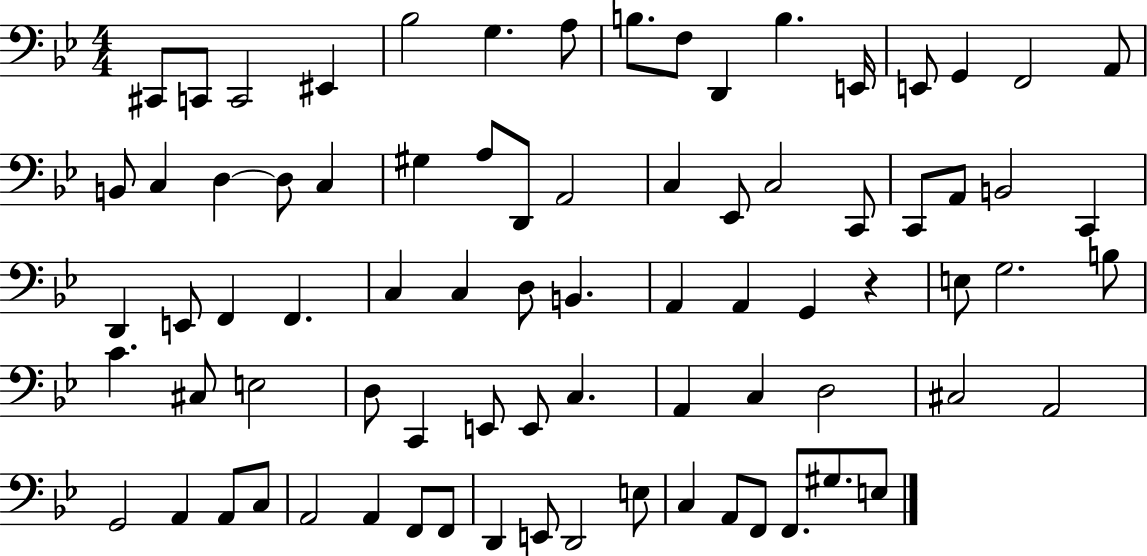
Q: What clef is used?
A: bass